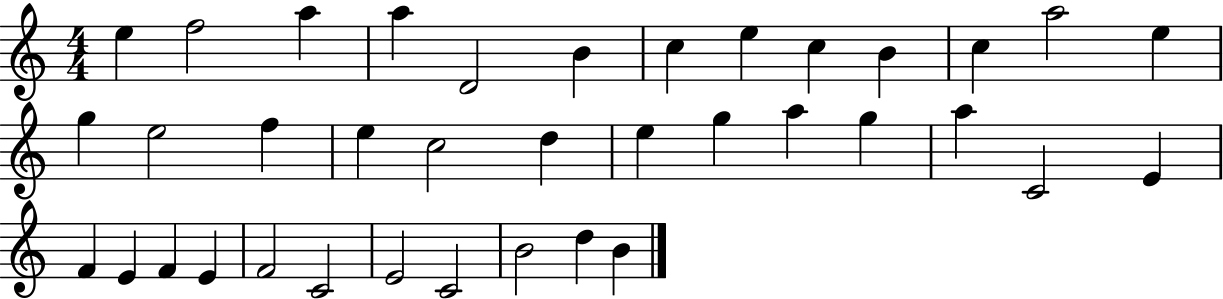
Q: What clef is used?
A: treble